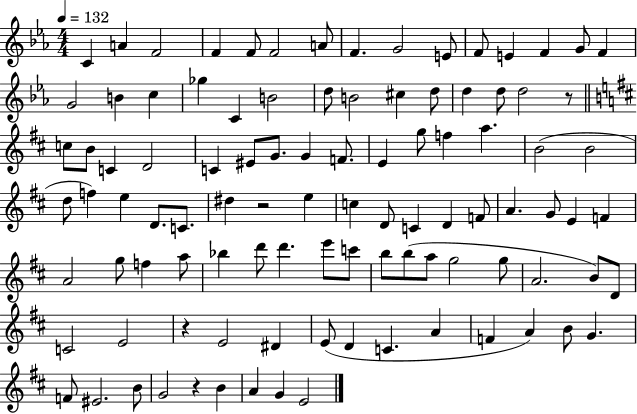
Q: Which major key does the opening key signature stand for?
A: Eb major